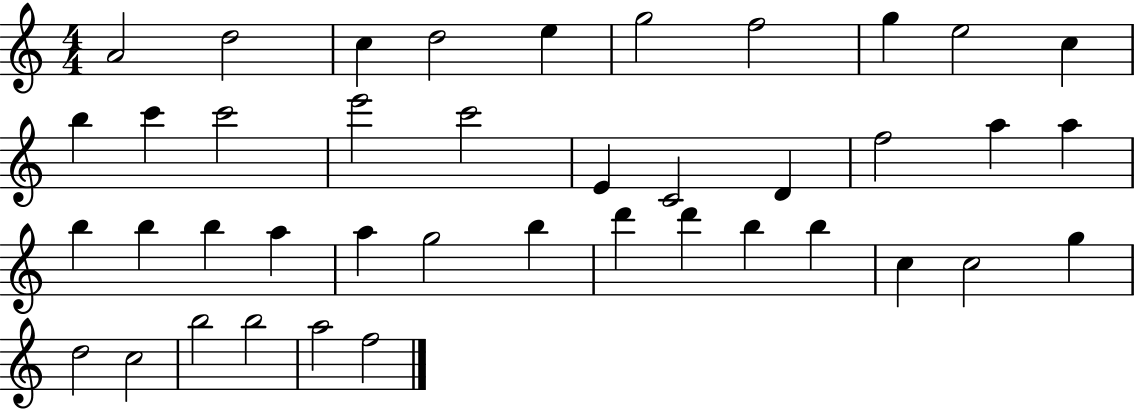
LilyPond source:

{
  \clef treble
  \numericTimeSignature
  \time 4/4
  \key c \major
  a'2 d''2 | c''4 d''2 e''4 | g''2 f''2 | g''4 e''2 c''4 | \break b''4 c'''4 c'''2 | e'''2 c'''2 | e'4 c'2 d'4 | f''2 a''4 a''4 | \break b''4 b''4 b''4 a''4 | a''4 g''2 b''4 | d'''4 d'''4 b''4 b''4 | c''4 c''2 g''4 | \break d''2 c''2 | b''2 b''2 | a''2 f''2 | \bar "|."
}